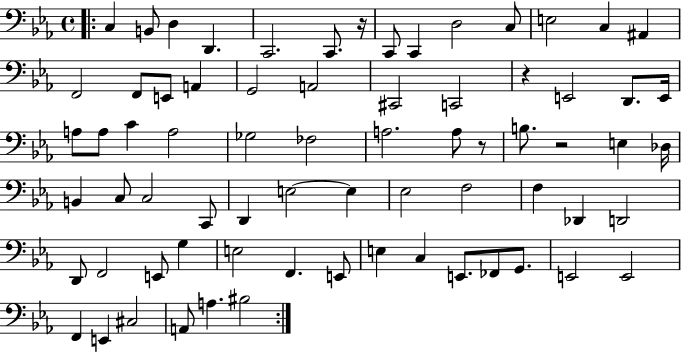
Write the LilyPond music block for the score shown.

{
  \clef bass
  \time 4/4
  \defaultTimeSignature
  \key ees \major
  \repeat volta 2 { \bar ".|:" c4 b,8 d4 d,4. | c,2. c,8. r16 | c,8 c,4 d2 c8 | e2 c4 ais,4 | \break f,2 f,8 e,8 a,4 | g,2 a,2 | cis,2 c,2 | r4 e,2 d,8. e,16 | \break a8 a8 c'4 a2 | ges2 fes2 | a2. a8 r8 | b8. r2 e4 des16 | \break b,4 c8 c2 c,8 | d,4 e2~ e4 | ees2 f2 | f4 des,4 d,2 | \break d,8 f,2 e,8 g4 | e2 f,4. e,8 | e4 c4 e,8. fes,8 g,8. | e,2 e,2 | \break f,4 e,4 cis2 | a,8 a4. bis2 | }
}